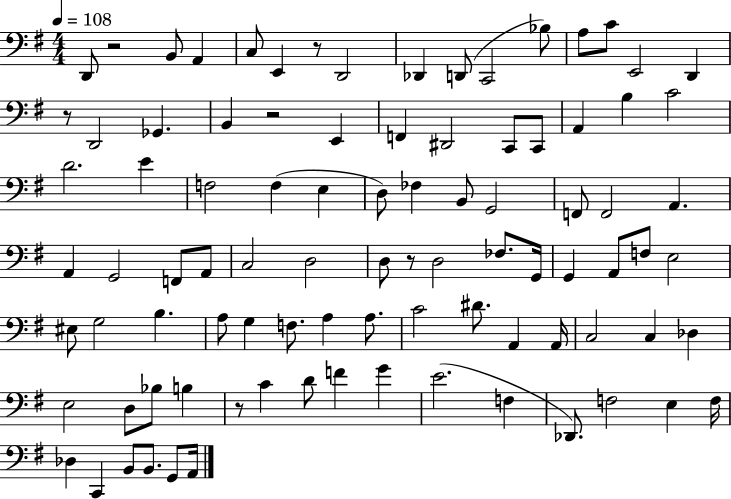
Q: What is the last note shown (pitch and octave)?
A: A2